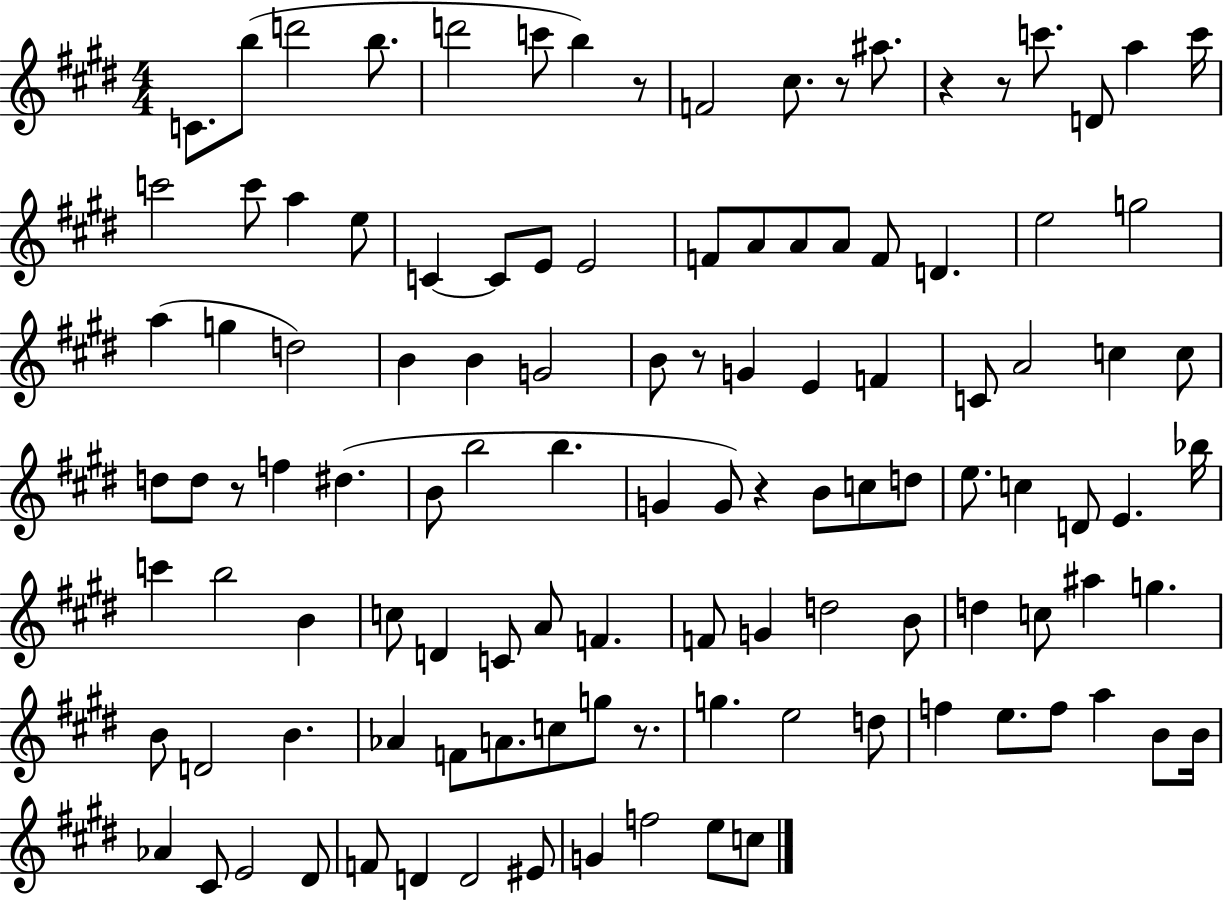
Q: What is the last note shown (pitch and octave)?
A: C5